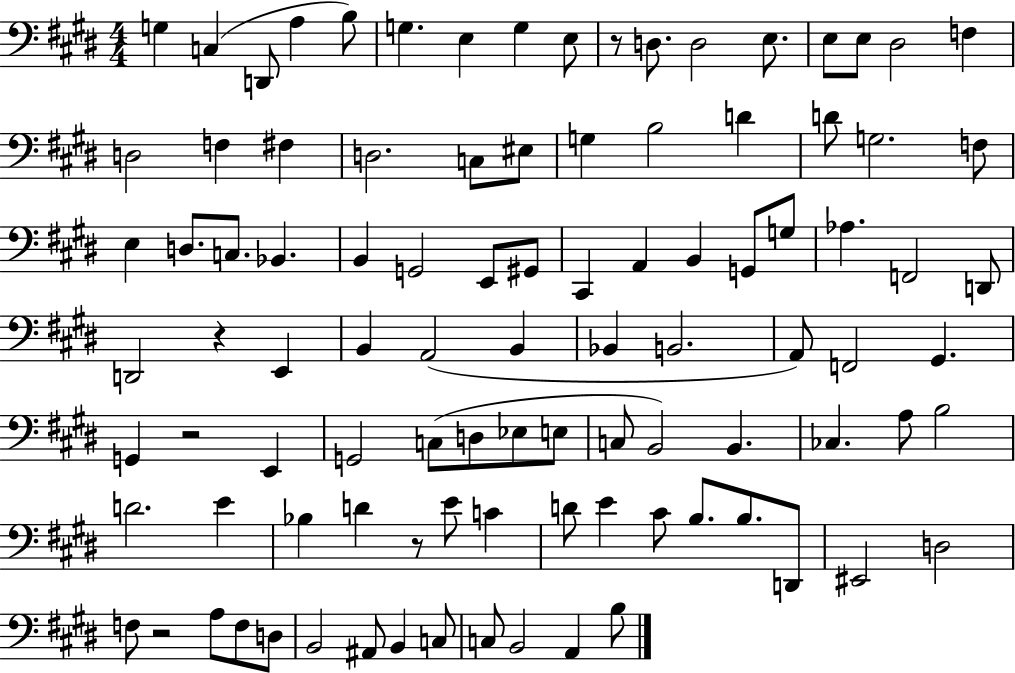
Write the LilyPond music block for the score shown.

{
  \clef bass
  \numericTimeSignature
  \time 4/4
  \key e \major
  g4 c4( d,8 a4 b8) | g4. e4 g4 e8 | r8 d8. d2 e8. | e8 e8 dis2 f4 | \break d2 f4 fis4 | d2. c8 eis8 | g4 b2 d'4 | d'8 g2. f8 | \break e4 d8. c8. bes,4. | b,4 g,2 e,8 gis,8 | cis,4 a,4 b,4 g,8 g8 | aes4. f,2 d,8 | \break d,2 r4 e,4 | b,4 a,2( b,4 | bes,4 b,2. | a,8) f,2 gis,4. | \break g,4 r2 e,4 | g,2 c8( d8 ees8 e8 | c8 b,2) b,4. | ces4. a8 b2 | \break d'2. e'4 | bes4 d'4 r8 e'8 c'4 | d'8 e'4 cis'8 b8. b8. d,8 | eis,2 d2 | \break f8 r2 a8 f8 d8 | b,2 ais,8 b,4 c8 | c8 b,2 a,4 b8 | \bar "|."
}